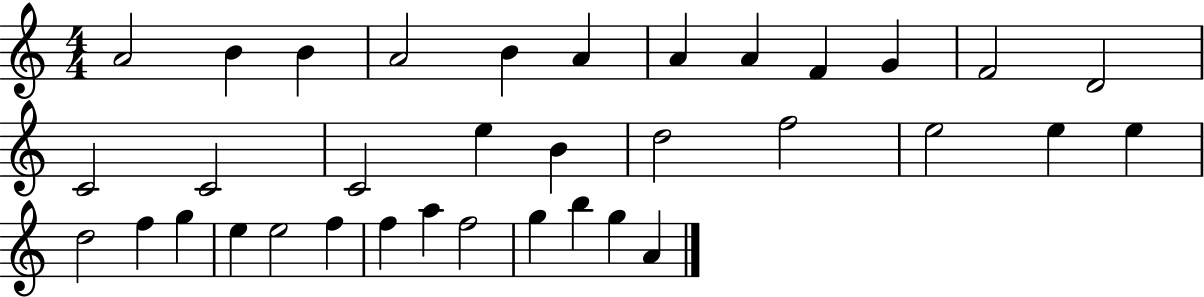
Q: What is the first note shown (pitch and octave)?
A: A4